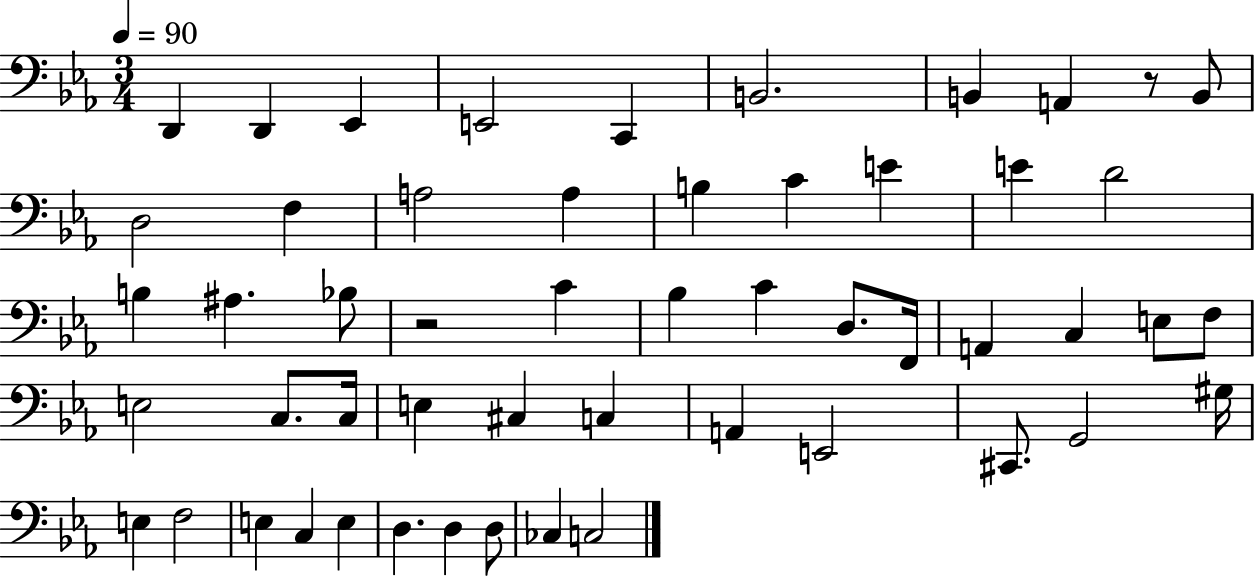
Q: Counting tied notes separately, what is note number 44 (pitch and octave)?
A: E3